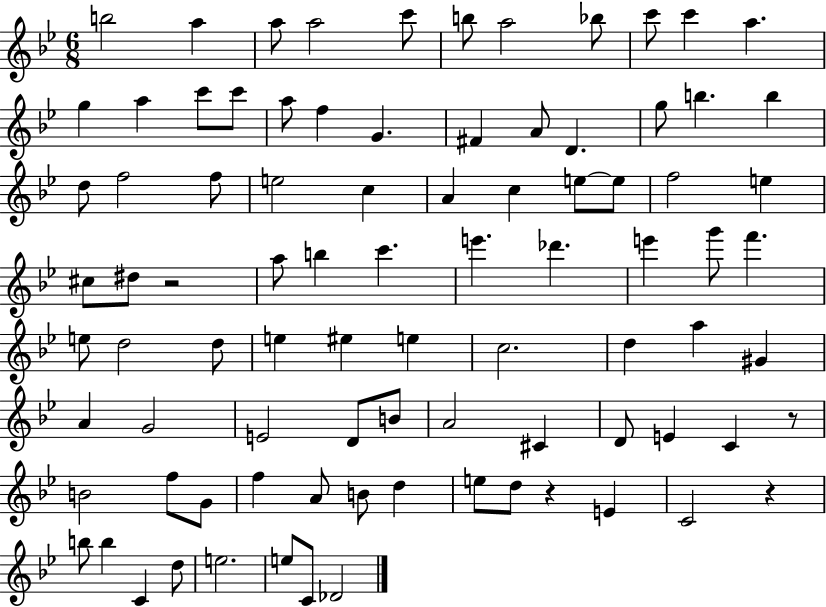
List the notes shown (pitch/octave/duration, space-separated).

B5/h A5/q A5/e A5/h C6/e B5/e A5/h Bb5/e C6/e C6/q A5/q. G5/q A5/q C6/e C6/e A5/e F5/q G4/q. F#4/q A4/e D4/q. G5/e B5/q. B5/q D5/e F5/h F5/e E5/h C5/q A4/q C5/q E5/e E5/e F5/h E5/q C#5/e D#5/e R/h A5/e B5/q C6/q. E6/q. Db6/q. E6/q G6/e F6/q. E5/e D5/h D5/e E5/q E#5/q E5/q C5/h. D5/q A5/q G#4/q A4/q G4/h E4/h D4/e B4/e A4/h C#4/q D4/e E4/q C4/q R/e B4/h F5/e G4/e F5/q A4/e B4/e D5/q E5/e D5/e R/q E4/q C4/h R/q B5/e B5/q C4/q D5/e E5/h. E5/e C4/e Db4/h